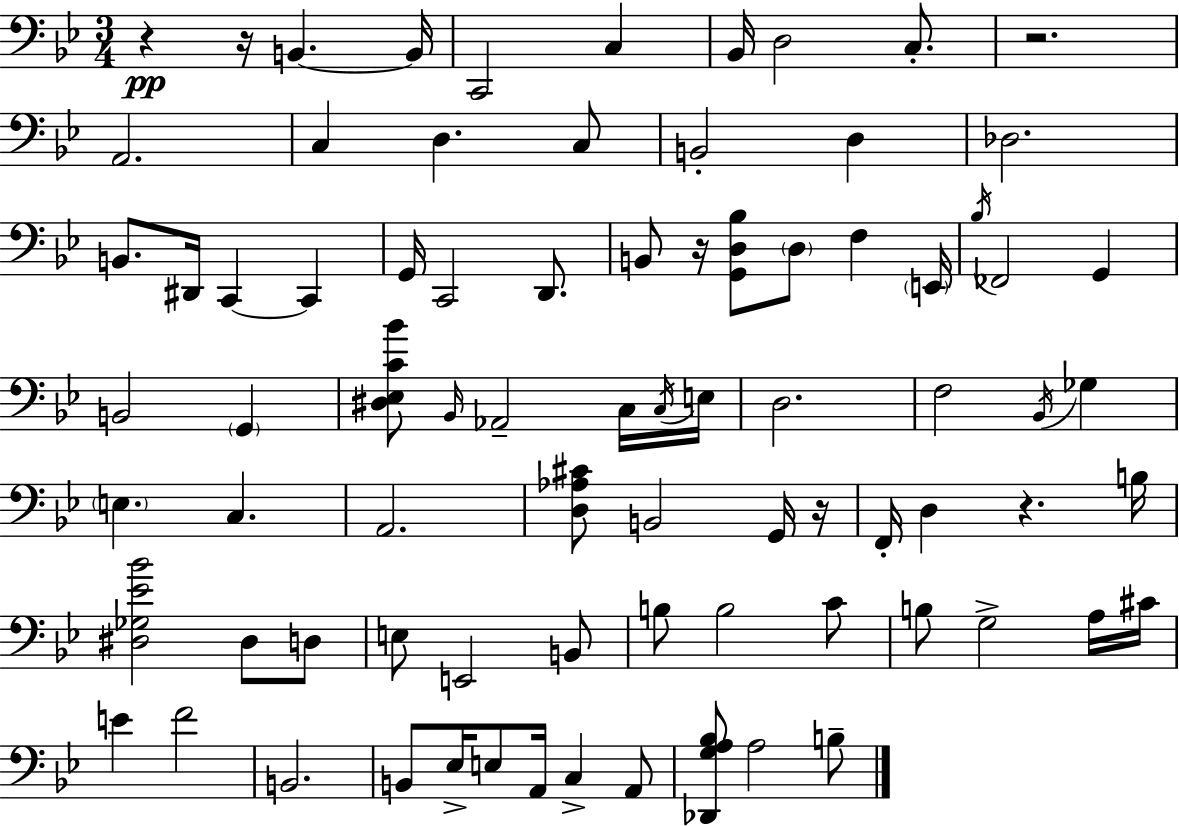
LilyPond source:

{
  \clef bass
  \numericTimeSignature
  \time 3/4
  \key bes \major
  r4\pp r16 b,4.~ b,16 | c,2 c4 | bes,16 d2 c8.-. | r2. | \break a,2. | c4 d4. c8 | b,2-. d4 | des2. | \break b,8. dis,16 c,4~ c,4 | g,16 c,2 d,8. | b,8 r16 <g, d bes>8 \parenthesize d8 f4 \parenthesize e,16 | \acciaccatura { bes16 } fes,2 g,4 | \break b,2 \parenthesize g,4 | <dis ees c' bes'>8 \grace { bes,16 } aes,2-- c16 \acciaccatura { c16 } e16 | d2. | f2 \acciaccatura { bes,16 } ges4 | \break \parenthesize e4. c4. | a,2. | <d aes cis'>8 b,2 g,16 r16 | f,16-. d4 r4. b16 | \break <dis ges ees' bes'>2 dis8 d8 | e8 e,2 b,8 | b8 b2 c'8 | b8 g2-> a16 cis'16 | \break e'4 f'2 | b,2. | b,8 ees16-> e8 a,16 c4-> a,8 | <des, g a bes>8 a2 b8-- | \break \bar "|."
}